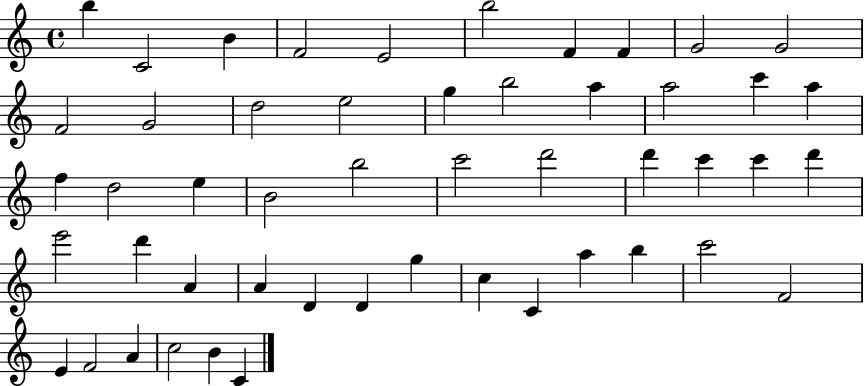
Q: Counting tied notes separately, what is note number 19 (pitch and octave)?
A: C6